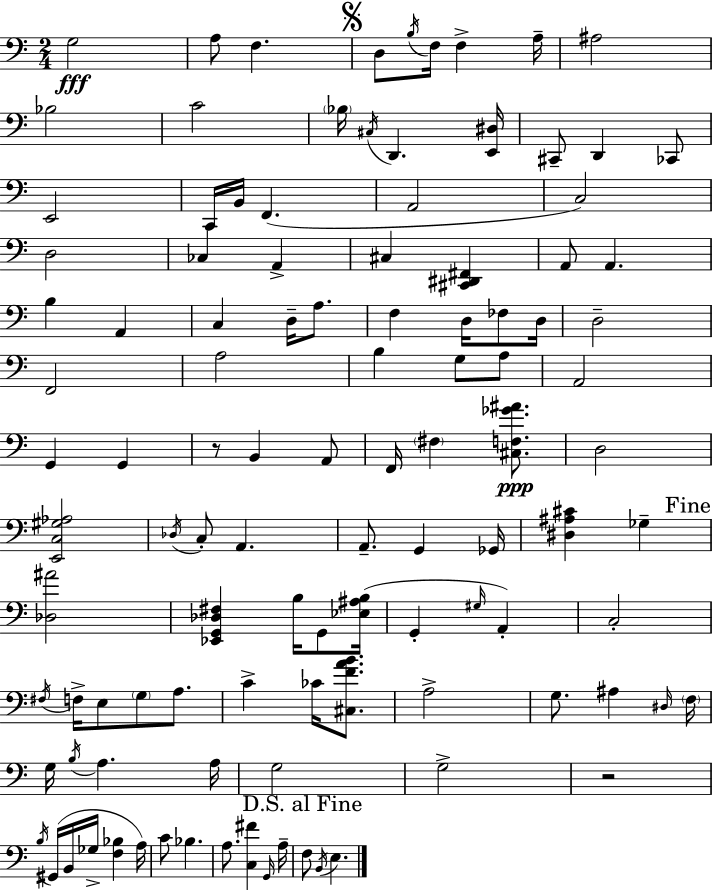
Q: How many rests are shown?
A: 2